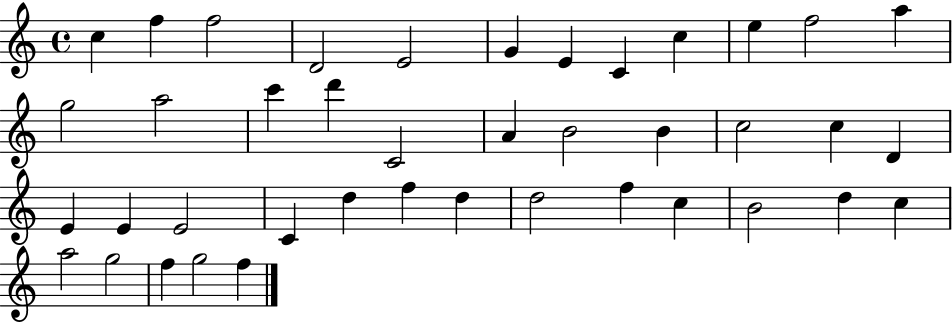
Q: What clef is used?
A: treble